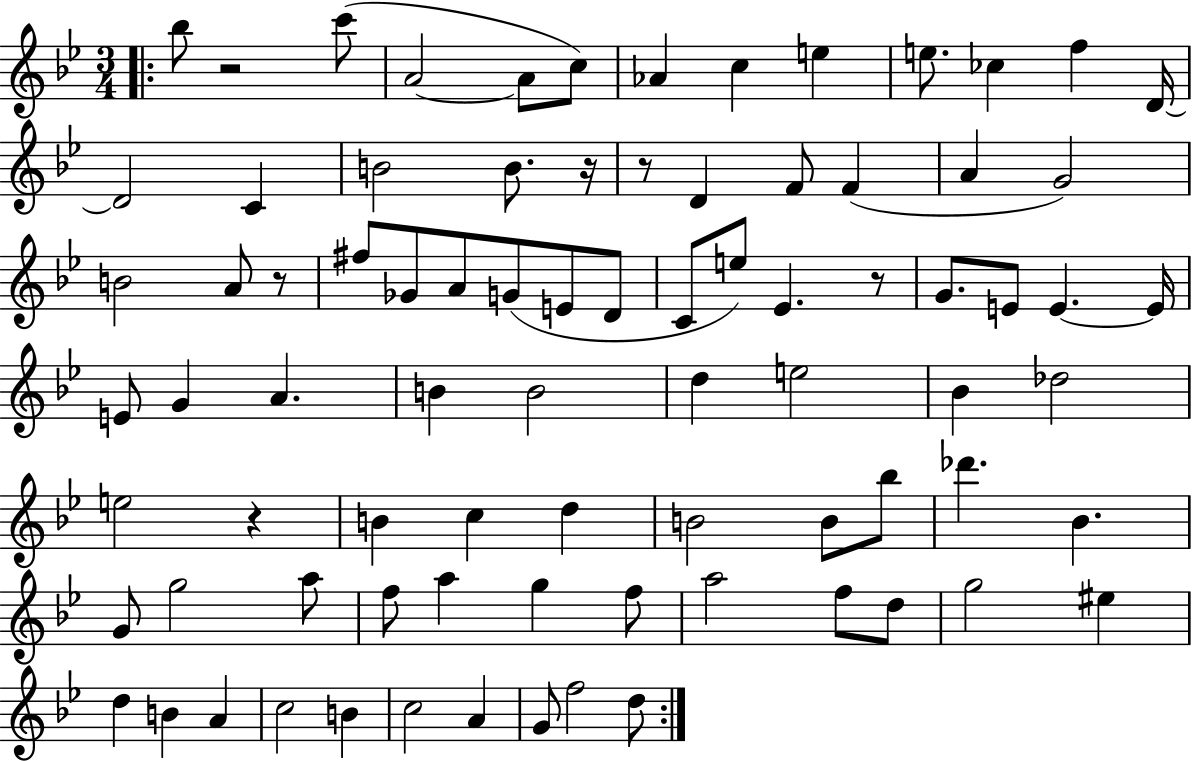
{
  \clef treble
  \numericTimeSignature
  \time 3/4
  \key bes \major
  \repeat volta 2 { \bar ".|:" bes''8 r2 c'''8( | a'2~ a'8 c''8) | aes'4 c''4 e''4 | e''8. ces''4 f''4 d'16~ | \break d'2 c'4 | b'2 b'8. r16 | r8 d'4 f'8 f'4( | a'4 g'2) | \break b'2 a'8 r8 | fis''8 ges'8 a'8 g'8( e'8 d'8 | c'8 e''8) ees'4. r8 | g'8. e'8 e'4.~ e'16 | \break e'8 g'4 a'4. | b'4 b'2 | d''4 e''2 | bes'4 des''2 | \break e''2 r4 | b'4 c''4 d''4 | b'2 b'8 bes''8 | des'''4. bes'4. | \break g'8 g''2 a''8 | f''8 a''4 g''4 f''8 | a''2 f''8 d''8 | g''2 eis''4 | \break d''4 b'4 a'4 | c''2 b'4 | c''2 a'4 | g'8 f''2 d''8 | \break }
}